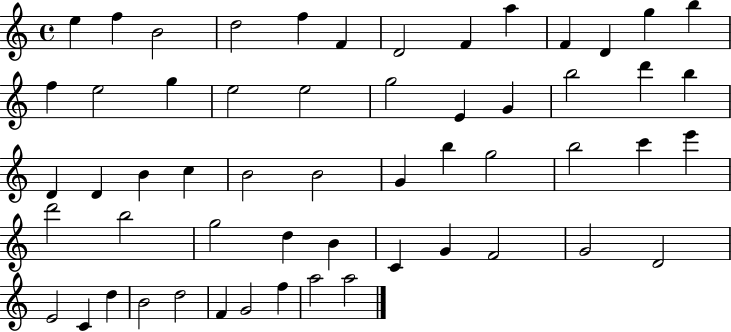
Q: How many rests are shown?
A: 0